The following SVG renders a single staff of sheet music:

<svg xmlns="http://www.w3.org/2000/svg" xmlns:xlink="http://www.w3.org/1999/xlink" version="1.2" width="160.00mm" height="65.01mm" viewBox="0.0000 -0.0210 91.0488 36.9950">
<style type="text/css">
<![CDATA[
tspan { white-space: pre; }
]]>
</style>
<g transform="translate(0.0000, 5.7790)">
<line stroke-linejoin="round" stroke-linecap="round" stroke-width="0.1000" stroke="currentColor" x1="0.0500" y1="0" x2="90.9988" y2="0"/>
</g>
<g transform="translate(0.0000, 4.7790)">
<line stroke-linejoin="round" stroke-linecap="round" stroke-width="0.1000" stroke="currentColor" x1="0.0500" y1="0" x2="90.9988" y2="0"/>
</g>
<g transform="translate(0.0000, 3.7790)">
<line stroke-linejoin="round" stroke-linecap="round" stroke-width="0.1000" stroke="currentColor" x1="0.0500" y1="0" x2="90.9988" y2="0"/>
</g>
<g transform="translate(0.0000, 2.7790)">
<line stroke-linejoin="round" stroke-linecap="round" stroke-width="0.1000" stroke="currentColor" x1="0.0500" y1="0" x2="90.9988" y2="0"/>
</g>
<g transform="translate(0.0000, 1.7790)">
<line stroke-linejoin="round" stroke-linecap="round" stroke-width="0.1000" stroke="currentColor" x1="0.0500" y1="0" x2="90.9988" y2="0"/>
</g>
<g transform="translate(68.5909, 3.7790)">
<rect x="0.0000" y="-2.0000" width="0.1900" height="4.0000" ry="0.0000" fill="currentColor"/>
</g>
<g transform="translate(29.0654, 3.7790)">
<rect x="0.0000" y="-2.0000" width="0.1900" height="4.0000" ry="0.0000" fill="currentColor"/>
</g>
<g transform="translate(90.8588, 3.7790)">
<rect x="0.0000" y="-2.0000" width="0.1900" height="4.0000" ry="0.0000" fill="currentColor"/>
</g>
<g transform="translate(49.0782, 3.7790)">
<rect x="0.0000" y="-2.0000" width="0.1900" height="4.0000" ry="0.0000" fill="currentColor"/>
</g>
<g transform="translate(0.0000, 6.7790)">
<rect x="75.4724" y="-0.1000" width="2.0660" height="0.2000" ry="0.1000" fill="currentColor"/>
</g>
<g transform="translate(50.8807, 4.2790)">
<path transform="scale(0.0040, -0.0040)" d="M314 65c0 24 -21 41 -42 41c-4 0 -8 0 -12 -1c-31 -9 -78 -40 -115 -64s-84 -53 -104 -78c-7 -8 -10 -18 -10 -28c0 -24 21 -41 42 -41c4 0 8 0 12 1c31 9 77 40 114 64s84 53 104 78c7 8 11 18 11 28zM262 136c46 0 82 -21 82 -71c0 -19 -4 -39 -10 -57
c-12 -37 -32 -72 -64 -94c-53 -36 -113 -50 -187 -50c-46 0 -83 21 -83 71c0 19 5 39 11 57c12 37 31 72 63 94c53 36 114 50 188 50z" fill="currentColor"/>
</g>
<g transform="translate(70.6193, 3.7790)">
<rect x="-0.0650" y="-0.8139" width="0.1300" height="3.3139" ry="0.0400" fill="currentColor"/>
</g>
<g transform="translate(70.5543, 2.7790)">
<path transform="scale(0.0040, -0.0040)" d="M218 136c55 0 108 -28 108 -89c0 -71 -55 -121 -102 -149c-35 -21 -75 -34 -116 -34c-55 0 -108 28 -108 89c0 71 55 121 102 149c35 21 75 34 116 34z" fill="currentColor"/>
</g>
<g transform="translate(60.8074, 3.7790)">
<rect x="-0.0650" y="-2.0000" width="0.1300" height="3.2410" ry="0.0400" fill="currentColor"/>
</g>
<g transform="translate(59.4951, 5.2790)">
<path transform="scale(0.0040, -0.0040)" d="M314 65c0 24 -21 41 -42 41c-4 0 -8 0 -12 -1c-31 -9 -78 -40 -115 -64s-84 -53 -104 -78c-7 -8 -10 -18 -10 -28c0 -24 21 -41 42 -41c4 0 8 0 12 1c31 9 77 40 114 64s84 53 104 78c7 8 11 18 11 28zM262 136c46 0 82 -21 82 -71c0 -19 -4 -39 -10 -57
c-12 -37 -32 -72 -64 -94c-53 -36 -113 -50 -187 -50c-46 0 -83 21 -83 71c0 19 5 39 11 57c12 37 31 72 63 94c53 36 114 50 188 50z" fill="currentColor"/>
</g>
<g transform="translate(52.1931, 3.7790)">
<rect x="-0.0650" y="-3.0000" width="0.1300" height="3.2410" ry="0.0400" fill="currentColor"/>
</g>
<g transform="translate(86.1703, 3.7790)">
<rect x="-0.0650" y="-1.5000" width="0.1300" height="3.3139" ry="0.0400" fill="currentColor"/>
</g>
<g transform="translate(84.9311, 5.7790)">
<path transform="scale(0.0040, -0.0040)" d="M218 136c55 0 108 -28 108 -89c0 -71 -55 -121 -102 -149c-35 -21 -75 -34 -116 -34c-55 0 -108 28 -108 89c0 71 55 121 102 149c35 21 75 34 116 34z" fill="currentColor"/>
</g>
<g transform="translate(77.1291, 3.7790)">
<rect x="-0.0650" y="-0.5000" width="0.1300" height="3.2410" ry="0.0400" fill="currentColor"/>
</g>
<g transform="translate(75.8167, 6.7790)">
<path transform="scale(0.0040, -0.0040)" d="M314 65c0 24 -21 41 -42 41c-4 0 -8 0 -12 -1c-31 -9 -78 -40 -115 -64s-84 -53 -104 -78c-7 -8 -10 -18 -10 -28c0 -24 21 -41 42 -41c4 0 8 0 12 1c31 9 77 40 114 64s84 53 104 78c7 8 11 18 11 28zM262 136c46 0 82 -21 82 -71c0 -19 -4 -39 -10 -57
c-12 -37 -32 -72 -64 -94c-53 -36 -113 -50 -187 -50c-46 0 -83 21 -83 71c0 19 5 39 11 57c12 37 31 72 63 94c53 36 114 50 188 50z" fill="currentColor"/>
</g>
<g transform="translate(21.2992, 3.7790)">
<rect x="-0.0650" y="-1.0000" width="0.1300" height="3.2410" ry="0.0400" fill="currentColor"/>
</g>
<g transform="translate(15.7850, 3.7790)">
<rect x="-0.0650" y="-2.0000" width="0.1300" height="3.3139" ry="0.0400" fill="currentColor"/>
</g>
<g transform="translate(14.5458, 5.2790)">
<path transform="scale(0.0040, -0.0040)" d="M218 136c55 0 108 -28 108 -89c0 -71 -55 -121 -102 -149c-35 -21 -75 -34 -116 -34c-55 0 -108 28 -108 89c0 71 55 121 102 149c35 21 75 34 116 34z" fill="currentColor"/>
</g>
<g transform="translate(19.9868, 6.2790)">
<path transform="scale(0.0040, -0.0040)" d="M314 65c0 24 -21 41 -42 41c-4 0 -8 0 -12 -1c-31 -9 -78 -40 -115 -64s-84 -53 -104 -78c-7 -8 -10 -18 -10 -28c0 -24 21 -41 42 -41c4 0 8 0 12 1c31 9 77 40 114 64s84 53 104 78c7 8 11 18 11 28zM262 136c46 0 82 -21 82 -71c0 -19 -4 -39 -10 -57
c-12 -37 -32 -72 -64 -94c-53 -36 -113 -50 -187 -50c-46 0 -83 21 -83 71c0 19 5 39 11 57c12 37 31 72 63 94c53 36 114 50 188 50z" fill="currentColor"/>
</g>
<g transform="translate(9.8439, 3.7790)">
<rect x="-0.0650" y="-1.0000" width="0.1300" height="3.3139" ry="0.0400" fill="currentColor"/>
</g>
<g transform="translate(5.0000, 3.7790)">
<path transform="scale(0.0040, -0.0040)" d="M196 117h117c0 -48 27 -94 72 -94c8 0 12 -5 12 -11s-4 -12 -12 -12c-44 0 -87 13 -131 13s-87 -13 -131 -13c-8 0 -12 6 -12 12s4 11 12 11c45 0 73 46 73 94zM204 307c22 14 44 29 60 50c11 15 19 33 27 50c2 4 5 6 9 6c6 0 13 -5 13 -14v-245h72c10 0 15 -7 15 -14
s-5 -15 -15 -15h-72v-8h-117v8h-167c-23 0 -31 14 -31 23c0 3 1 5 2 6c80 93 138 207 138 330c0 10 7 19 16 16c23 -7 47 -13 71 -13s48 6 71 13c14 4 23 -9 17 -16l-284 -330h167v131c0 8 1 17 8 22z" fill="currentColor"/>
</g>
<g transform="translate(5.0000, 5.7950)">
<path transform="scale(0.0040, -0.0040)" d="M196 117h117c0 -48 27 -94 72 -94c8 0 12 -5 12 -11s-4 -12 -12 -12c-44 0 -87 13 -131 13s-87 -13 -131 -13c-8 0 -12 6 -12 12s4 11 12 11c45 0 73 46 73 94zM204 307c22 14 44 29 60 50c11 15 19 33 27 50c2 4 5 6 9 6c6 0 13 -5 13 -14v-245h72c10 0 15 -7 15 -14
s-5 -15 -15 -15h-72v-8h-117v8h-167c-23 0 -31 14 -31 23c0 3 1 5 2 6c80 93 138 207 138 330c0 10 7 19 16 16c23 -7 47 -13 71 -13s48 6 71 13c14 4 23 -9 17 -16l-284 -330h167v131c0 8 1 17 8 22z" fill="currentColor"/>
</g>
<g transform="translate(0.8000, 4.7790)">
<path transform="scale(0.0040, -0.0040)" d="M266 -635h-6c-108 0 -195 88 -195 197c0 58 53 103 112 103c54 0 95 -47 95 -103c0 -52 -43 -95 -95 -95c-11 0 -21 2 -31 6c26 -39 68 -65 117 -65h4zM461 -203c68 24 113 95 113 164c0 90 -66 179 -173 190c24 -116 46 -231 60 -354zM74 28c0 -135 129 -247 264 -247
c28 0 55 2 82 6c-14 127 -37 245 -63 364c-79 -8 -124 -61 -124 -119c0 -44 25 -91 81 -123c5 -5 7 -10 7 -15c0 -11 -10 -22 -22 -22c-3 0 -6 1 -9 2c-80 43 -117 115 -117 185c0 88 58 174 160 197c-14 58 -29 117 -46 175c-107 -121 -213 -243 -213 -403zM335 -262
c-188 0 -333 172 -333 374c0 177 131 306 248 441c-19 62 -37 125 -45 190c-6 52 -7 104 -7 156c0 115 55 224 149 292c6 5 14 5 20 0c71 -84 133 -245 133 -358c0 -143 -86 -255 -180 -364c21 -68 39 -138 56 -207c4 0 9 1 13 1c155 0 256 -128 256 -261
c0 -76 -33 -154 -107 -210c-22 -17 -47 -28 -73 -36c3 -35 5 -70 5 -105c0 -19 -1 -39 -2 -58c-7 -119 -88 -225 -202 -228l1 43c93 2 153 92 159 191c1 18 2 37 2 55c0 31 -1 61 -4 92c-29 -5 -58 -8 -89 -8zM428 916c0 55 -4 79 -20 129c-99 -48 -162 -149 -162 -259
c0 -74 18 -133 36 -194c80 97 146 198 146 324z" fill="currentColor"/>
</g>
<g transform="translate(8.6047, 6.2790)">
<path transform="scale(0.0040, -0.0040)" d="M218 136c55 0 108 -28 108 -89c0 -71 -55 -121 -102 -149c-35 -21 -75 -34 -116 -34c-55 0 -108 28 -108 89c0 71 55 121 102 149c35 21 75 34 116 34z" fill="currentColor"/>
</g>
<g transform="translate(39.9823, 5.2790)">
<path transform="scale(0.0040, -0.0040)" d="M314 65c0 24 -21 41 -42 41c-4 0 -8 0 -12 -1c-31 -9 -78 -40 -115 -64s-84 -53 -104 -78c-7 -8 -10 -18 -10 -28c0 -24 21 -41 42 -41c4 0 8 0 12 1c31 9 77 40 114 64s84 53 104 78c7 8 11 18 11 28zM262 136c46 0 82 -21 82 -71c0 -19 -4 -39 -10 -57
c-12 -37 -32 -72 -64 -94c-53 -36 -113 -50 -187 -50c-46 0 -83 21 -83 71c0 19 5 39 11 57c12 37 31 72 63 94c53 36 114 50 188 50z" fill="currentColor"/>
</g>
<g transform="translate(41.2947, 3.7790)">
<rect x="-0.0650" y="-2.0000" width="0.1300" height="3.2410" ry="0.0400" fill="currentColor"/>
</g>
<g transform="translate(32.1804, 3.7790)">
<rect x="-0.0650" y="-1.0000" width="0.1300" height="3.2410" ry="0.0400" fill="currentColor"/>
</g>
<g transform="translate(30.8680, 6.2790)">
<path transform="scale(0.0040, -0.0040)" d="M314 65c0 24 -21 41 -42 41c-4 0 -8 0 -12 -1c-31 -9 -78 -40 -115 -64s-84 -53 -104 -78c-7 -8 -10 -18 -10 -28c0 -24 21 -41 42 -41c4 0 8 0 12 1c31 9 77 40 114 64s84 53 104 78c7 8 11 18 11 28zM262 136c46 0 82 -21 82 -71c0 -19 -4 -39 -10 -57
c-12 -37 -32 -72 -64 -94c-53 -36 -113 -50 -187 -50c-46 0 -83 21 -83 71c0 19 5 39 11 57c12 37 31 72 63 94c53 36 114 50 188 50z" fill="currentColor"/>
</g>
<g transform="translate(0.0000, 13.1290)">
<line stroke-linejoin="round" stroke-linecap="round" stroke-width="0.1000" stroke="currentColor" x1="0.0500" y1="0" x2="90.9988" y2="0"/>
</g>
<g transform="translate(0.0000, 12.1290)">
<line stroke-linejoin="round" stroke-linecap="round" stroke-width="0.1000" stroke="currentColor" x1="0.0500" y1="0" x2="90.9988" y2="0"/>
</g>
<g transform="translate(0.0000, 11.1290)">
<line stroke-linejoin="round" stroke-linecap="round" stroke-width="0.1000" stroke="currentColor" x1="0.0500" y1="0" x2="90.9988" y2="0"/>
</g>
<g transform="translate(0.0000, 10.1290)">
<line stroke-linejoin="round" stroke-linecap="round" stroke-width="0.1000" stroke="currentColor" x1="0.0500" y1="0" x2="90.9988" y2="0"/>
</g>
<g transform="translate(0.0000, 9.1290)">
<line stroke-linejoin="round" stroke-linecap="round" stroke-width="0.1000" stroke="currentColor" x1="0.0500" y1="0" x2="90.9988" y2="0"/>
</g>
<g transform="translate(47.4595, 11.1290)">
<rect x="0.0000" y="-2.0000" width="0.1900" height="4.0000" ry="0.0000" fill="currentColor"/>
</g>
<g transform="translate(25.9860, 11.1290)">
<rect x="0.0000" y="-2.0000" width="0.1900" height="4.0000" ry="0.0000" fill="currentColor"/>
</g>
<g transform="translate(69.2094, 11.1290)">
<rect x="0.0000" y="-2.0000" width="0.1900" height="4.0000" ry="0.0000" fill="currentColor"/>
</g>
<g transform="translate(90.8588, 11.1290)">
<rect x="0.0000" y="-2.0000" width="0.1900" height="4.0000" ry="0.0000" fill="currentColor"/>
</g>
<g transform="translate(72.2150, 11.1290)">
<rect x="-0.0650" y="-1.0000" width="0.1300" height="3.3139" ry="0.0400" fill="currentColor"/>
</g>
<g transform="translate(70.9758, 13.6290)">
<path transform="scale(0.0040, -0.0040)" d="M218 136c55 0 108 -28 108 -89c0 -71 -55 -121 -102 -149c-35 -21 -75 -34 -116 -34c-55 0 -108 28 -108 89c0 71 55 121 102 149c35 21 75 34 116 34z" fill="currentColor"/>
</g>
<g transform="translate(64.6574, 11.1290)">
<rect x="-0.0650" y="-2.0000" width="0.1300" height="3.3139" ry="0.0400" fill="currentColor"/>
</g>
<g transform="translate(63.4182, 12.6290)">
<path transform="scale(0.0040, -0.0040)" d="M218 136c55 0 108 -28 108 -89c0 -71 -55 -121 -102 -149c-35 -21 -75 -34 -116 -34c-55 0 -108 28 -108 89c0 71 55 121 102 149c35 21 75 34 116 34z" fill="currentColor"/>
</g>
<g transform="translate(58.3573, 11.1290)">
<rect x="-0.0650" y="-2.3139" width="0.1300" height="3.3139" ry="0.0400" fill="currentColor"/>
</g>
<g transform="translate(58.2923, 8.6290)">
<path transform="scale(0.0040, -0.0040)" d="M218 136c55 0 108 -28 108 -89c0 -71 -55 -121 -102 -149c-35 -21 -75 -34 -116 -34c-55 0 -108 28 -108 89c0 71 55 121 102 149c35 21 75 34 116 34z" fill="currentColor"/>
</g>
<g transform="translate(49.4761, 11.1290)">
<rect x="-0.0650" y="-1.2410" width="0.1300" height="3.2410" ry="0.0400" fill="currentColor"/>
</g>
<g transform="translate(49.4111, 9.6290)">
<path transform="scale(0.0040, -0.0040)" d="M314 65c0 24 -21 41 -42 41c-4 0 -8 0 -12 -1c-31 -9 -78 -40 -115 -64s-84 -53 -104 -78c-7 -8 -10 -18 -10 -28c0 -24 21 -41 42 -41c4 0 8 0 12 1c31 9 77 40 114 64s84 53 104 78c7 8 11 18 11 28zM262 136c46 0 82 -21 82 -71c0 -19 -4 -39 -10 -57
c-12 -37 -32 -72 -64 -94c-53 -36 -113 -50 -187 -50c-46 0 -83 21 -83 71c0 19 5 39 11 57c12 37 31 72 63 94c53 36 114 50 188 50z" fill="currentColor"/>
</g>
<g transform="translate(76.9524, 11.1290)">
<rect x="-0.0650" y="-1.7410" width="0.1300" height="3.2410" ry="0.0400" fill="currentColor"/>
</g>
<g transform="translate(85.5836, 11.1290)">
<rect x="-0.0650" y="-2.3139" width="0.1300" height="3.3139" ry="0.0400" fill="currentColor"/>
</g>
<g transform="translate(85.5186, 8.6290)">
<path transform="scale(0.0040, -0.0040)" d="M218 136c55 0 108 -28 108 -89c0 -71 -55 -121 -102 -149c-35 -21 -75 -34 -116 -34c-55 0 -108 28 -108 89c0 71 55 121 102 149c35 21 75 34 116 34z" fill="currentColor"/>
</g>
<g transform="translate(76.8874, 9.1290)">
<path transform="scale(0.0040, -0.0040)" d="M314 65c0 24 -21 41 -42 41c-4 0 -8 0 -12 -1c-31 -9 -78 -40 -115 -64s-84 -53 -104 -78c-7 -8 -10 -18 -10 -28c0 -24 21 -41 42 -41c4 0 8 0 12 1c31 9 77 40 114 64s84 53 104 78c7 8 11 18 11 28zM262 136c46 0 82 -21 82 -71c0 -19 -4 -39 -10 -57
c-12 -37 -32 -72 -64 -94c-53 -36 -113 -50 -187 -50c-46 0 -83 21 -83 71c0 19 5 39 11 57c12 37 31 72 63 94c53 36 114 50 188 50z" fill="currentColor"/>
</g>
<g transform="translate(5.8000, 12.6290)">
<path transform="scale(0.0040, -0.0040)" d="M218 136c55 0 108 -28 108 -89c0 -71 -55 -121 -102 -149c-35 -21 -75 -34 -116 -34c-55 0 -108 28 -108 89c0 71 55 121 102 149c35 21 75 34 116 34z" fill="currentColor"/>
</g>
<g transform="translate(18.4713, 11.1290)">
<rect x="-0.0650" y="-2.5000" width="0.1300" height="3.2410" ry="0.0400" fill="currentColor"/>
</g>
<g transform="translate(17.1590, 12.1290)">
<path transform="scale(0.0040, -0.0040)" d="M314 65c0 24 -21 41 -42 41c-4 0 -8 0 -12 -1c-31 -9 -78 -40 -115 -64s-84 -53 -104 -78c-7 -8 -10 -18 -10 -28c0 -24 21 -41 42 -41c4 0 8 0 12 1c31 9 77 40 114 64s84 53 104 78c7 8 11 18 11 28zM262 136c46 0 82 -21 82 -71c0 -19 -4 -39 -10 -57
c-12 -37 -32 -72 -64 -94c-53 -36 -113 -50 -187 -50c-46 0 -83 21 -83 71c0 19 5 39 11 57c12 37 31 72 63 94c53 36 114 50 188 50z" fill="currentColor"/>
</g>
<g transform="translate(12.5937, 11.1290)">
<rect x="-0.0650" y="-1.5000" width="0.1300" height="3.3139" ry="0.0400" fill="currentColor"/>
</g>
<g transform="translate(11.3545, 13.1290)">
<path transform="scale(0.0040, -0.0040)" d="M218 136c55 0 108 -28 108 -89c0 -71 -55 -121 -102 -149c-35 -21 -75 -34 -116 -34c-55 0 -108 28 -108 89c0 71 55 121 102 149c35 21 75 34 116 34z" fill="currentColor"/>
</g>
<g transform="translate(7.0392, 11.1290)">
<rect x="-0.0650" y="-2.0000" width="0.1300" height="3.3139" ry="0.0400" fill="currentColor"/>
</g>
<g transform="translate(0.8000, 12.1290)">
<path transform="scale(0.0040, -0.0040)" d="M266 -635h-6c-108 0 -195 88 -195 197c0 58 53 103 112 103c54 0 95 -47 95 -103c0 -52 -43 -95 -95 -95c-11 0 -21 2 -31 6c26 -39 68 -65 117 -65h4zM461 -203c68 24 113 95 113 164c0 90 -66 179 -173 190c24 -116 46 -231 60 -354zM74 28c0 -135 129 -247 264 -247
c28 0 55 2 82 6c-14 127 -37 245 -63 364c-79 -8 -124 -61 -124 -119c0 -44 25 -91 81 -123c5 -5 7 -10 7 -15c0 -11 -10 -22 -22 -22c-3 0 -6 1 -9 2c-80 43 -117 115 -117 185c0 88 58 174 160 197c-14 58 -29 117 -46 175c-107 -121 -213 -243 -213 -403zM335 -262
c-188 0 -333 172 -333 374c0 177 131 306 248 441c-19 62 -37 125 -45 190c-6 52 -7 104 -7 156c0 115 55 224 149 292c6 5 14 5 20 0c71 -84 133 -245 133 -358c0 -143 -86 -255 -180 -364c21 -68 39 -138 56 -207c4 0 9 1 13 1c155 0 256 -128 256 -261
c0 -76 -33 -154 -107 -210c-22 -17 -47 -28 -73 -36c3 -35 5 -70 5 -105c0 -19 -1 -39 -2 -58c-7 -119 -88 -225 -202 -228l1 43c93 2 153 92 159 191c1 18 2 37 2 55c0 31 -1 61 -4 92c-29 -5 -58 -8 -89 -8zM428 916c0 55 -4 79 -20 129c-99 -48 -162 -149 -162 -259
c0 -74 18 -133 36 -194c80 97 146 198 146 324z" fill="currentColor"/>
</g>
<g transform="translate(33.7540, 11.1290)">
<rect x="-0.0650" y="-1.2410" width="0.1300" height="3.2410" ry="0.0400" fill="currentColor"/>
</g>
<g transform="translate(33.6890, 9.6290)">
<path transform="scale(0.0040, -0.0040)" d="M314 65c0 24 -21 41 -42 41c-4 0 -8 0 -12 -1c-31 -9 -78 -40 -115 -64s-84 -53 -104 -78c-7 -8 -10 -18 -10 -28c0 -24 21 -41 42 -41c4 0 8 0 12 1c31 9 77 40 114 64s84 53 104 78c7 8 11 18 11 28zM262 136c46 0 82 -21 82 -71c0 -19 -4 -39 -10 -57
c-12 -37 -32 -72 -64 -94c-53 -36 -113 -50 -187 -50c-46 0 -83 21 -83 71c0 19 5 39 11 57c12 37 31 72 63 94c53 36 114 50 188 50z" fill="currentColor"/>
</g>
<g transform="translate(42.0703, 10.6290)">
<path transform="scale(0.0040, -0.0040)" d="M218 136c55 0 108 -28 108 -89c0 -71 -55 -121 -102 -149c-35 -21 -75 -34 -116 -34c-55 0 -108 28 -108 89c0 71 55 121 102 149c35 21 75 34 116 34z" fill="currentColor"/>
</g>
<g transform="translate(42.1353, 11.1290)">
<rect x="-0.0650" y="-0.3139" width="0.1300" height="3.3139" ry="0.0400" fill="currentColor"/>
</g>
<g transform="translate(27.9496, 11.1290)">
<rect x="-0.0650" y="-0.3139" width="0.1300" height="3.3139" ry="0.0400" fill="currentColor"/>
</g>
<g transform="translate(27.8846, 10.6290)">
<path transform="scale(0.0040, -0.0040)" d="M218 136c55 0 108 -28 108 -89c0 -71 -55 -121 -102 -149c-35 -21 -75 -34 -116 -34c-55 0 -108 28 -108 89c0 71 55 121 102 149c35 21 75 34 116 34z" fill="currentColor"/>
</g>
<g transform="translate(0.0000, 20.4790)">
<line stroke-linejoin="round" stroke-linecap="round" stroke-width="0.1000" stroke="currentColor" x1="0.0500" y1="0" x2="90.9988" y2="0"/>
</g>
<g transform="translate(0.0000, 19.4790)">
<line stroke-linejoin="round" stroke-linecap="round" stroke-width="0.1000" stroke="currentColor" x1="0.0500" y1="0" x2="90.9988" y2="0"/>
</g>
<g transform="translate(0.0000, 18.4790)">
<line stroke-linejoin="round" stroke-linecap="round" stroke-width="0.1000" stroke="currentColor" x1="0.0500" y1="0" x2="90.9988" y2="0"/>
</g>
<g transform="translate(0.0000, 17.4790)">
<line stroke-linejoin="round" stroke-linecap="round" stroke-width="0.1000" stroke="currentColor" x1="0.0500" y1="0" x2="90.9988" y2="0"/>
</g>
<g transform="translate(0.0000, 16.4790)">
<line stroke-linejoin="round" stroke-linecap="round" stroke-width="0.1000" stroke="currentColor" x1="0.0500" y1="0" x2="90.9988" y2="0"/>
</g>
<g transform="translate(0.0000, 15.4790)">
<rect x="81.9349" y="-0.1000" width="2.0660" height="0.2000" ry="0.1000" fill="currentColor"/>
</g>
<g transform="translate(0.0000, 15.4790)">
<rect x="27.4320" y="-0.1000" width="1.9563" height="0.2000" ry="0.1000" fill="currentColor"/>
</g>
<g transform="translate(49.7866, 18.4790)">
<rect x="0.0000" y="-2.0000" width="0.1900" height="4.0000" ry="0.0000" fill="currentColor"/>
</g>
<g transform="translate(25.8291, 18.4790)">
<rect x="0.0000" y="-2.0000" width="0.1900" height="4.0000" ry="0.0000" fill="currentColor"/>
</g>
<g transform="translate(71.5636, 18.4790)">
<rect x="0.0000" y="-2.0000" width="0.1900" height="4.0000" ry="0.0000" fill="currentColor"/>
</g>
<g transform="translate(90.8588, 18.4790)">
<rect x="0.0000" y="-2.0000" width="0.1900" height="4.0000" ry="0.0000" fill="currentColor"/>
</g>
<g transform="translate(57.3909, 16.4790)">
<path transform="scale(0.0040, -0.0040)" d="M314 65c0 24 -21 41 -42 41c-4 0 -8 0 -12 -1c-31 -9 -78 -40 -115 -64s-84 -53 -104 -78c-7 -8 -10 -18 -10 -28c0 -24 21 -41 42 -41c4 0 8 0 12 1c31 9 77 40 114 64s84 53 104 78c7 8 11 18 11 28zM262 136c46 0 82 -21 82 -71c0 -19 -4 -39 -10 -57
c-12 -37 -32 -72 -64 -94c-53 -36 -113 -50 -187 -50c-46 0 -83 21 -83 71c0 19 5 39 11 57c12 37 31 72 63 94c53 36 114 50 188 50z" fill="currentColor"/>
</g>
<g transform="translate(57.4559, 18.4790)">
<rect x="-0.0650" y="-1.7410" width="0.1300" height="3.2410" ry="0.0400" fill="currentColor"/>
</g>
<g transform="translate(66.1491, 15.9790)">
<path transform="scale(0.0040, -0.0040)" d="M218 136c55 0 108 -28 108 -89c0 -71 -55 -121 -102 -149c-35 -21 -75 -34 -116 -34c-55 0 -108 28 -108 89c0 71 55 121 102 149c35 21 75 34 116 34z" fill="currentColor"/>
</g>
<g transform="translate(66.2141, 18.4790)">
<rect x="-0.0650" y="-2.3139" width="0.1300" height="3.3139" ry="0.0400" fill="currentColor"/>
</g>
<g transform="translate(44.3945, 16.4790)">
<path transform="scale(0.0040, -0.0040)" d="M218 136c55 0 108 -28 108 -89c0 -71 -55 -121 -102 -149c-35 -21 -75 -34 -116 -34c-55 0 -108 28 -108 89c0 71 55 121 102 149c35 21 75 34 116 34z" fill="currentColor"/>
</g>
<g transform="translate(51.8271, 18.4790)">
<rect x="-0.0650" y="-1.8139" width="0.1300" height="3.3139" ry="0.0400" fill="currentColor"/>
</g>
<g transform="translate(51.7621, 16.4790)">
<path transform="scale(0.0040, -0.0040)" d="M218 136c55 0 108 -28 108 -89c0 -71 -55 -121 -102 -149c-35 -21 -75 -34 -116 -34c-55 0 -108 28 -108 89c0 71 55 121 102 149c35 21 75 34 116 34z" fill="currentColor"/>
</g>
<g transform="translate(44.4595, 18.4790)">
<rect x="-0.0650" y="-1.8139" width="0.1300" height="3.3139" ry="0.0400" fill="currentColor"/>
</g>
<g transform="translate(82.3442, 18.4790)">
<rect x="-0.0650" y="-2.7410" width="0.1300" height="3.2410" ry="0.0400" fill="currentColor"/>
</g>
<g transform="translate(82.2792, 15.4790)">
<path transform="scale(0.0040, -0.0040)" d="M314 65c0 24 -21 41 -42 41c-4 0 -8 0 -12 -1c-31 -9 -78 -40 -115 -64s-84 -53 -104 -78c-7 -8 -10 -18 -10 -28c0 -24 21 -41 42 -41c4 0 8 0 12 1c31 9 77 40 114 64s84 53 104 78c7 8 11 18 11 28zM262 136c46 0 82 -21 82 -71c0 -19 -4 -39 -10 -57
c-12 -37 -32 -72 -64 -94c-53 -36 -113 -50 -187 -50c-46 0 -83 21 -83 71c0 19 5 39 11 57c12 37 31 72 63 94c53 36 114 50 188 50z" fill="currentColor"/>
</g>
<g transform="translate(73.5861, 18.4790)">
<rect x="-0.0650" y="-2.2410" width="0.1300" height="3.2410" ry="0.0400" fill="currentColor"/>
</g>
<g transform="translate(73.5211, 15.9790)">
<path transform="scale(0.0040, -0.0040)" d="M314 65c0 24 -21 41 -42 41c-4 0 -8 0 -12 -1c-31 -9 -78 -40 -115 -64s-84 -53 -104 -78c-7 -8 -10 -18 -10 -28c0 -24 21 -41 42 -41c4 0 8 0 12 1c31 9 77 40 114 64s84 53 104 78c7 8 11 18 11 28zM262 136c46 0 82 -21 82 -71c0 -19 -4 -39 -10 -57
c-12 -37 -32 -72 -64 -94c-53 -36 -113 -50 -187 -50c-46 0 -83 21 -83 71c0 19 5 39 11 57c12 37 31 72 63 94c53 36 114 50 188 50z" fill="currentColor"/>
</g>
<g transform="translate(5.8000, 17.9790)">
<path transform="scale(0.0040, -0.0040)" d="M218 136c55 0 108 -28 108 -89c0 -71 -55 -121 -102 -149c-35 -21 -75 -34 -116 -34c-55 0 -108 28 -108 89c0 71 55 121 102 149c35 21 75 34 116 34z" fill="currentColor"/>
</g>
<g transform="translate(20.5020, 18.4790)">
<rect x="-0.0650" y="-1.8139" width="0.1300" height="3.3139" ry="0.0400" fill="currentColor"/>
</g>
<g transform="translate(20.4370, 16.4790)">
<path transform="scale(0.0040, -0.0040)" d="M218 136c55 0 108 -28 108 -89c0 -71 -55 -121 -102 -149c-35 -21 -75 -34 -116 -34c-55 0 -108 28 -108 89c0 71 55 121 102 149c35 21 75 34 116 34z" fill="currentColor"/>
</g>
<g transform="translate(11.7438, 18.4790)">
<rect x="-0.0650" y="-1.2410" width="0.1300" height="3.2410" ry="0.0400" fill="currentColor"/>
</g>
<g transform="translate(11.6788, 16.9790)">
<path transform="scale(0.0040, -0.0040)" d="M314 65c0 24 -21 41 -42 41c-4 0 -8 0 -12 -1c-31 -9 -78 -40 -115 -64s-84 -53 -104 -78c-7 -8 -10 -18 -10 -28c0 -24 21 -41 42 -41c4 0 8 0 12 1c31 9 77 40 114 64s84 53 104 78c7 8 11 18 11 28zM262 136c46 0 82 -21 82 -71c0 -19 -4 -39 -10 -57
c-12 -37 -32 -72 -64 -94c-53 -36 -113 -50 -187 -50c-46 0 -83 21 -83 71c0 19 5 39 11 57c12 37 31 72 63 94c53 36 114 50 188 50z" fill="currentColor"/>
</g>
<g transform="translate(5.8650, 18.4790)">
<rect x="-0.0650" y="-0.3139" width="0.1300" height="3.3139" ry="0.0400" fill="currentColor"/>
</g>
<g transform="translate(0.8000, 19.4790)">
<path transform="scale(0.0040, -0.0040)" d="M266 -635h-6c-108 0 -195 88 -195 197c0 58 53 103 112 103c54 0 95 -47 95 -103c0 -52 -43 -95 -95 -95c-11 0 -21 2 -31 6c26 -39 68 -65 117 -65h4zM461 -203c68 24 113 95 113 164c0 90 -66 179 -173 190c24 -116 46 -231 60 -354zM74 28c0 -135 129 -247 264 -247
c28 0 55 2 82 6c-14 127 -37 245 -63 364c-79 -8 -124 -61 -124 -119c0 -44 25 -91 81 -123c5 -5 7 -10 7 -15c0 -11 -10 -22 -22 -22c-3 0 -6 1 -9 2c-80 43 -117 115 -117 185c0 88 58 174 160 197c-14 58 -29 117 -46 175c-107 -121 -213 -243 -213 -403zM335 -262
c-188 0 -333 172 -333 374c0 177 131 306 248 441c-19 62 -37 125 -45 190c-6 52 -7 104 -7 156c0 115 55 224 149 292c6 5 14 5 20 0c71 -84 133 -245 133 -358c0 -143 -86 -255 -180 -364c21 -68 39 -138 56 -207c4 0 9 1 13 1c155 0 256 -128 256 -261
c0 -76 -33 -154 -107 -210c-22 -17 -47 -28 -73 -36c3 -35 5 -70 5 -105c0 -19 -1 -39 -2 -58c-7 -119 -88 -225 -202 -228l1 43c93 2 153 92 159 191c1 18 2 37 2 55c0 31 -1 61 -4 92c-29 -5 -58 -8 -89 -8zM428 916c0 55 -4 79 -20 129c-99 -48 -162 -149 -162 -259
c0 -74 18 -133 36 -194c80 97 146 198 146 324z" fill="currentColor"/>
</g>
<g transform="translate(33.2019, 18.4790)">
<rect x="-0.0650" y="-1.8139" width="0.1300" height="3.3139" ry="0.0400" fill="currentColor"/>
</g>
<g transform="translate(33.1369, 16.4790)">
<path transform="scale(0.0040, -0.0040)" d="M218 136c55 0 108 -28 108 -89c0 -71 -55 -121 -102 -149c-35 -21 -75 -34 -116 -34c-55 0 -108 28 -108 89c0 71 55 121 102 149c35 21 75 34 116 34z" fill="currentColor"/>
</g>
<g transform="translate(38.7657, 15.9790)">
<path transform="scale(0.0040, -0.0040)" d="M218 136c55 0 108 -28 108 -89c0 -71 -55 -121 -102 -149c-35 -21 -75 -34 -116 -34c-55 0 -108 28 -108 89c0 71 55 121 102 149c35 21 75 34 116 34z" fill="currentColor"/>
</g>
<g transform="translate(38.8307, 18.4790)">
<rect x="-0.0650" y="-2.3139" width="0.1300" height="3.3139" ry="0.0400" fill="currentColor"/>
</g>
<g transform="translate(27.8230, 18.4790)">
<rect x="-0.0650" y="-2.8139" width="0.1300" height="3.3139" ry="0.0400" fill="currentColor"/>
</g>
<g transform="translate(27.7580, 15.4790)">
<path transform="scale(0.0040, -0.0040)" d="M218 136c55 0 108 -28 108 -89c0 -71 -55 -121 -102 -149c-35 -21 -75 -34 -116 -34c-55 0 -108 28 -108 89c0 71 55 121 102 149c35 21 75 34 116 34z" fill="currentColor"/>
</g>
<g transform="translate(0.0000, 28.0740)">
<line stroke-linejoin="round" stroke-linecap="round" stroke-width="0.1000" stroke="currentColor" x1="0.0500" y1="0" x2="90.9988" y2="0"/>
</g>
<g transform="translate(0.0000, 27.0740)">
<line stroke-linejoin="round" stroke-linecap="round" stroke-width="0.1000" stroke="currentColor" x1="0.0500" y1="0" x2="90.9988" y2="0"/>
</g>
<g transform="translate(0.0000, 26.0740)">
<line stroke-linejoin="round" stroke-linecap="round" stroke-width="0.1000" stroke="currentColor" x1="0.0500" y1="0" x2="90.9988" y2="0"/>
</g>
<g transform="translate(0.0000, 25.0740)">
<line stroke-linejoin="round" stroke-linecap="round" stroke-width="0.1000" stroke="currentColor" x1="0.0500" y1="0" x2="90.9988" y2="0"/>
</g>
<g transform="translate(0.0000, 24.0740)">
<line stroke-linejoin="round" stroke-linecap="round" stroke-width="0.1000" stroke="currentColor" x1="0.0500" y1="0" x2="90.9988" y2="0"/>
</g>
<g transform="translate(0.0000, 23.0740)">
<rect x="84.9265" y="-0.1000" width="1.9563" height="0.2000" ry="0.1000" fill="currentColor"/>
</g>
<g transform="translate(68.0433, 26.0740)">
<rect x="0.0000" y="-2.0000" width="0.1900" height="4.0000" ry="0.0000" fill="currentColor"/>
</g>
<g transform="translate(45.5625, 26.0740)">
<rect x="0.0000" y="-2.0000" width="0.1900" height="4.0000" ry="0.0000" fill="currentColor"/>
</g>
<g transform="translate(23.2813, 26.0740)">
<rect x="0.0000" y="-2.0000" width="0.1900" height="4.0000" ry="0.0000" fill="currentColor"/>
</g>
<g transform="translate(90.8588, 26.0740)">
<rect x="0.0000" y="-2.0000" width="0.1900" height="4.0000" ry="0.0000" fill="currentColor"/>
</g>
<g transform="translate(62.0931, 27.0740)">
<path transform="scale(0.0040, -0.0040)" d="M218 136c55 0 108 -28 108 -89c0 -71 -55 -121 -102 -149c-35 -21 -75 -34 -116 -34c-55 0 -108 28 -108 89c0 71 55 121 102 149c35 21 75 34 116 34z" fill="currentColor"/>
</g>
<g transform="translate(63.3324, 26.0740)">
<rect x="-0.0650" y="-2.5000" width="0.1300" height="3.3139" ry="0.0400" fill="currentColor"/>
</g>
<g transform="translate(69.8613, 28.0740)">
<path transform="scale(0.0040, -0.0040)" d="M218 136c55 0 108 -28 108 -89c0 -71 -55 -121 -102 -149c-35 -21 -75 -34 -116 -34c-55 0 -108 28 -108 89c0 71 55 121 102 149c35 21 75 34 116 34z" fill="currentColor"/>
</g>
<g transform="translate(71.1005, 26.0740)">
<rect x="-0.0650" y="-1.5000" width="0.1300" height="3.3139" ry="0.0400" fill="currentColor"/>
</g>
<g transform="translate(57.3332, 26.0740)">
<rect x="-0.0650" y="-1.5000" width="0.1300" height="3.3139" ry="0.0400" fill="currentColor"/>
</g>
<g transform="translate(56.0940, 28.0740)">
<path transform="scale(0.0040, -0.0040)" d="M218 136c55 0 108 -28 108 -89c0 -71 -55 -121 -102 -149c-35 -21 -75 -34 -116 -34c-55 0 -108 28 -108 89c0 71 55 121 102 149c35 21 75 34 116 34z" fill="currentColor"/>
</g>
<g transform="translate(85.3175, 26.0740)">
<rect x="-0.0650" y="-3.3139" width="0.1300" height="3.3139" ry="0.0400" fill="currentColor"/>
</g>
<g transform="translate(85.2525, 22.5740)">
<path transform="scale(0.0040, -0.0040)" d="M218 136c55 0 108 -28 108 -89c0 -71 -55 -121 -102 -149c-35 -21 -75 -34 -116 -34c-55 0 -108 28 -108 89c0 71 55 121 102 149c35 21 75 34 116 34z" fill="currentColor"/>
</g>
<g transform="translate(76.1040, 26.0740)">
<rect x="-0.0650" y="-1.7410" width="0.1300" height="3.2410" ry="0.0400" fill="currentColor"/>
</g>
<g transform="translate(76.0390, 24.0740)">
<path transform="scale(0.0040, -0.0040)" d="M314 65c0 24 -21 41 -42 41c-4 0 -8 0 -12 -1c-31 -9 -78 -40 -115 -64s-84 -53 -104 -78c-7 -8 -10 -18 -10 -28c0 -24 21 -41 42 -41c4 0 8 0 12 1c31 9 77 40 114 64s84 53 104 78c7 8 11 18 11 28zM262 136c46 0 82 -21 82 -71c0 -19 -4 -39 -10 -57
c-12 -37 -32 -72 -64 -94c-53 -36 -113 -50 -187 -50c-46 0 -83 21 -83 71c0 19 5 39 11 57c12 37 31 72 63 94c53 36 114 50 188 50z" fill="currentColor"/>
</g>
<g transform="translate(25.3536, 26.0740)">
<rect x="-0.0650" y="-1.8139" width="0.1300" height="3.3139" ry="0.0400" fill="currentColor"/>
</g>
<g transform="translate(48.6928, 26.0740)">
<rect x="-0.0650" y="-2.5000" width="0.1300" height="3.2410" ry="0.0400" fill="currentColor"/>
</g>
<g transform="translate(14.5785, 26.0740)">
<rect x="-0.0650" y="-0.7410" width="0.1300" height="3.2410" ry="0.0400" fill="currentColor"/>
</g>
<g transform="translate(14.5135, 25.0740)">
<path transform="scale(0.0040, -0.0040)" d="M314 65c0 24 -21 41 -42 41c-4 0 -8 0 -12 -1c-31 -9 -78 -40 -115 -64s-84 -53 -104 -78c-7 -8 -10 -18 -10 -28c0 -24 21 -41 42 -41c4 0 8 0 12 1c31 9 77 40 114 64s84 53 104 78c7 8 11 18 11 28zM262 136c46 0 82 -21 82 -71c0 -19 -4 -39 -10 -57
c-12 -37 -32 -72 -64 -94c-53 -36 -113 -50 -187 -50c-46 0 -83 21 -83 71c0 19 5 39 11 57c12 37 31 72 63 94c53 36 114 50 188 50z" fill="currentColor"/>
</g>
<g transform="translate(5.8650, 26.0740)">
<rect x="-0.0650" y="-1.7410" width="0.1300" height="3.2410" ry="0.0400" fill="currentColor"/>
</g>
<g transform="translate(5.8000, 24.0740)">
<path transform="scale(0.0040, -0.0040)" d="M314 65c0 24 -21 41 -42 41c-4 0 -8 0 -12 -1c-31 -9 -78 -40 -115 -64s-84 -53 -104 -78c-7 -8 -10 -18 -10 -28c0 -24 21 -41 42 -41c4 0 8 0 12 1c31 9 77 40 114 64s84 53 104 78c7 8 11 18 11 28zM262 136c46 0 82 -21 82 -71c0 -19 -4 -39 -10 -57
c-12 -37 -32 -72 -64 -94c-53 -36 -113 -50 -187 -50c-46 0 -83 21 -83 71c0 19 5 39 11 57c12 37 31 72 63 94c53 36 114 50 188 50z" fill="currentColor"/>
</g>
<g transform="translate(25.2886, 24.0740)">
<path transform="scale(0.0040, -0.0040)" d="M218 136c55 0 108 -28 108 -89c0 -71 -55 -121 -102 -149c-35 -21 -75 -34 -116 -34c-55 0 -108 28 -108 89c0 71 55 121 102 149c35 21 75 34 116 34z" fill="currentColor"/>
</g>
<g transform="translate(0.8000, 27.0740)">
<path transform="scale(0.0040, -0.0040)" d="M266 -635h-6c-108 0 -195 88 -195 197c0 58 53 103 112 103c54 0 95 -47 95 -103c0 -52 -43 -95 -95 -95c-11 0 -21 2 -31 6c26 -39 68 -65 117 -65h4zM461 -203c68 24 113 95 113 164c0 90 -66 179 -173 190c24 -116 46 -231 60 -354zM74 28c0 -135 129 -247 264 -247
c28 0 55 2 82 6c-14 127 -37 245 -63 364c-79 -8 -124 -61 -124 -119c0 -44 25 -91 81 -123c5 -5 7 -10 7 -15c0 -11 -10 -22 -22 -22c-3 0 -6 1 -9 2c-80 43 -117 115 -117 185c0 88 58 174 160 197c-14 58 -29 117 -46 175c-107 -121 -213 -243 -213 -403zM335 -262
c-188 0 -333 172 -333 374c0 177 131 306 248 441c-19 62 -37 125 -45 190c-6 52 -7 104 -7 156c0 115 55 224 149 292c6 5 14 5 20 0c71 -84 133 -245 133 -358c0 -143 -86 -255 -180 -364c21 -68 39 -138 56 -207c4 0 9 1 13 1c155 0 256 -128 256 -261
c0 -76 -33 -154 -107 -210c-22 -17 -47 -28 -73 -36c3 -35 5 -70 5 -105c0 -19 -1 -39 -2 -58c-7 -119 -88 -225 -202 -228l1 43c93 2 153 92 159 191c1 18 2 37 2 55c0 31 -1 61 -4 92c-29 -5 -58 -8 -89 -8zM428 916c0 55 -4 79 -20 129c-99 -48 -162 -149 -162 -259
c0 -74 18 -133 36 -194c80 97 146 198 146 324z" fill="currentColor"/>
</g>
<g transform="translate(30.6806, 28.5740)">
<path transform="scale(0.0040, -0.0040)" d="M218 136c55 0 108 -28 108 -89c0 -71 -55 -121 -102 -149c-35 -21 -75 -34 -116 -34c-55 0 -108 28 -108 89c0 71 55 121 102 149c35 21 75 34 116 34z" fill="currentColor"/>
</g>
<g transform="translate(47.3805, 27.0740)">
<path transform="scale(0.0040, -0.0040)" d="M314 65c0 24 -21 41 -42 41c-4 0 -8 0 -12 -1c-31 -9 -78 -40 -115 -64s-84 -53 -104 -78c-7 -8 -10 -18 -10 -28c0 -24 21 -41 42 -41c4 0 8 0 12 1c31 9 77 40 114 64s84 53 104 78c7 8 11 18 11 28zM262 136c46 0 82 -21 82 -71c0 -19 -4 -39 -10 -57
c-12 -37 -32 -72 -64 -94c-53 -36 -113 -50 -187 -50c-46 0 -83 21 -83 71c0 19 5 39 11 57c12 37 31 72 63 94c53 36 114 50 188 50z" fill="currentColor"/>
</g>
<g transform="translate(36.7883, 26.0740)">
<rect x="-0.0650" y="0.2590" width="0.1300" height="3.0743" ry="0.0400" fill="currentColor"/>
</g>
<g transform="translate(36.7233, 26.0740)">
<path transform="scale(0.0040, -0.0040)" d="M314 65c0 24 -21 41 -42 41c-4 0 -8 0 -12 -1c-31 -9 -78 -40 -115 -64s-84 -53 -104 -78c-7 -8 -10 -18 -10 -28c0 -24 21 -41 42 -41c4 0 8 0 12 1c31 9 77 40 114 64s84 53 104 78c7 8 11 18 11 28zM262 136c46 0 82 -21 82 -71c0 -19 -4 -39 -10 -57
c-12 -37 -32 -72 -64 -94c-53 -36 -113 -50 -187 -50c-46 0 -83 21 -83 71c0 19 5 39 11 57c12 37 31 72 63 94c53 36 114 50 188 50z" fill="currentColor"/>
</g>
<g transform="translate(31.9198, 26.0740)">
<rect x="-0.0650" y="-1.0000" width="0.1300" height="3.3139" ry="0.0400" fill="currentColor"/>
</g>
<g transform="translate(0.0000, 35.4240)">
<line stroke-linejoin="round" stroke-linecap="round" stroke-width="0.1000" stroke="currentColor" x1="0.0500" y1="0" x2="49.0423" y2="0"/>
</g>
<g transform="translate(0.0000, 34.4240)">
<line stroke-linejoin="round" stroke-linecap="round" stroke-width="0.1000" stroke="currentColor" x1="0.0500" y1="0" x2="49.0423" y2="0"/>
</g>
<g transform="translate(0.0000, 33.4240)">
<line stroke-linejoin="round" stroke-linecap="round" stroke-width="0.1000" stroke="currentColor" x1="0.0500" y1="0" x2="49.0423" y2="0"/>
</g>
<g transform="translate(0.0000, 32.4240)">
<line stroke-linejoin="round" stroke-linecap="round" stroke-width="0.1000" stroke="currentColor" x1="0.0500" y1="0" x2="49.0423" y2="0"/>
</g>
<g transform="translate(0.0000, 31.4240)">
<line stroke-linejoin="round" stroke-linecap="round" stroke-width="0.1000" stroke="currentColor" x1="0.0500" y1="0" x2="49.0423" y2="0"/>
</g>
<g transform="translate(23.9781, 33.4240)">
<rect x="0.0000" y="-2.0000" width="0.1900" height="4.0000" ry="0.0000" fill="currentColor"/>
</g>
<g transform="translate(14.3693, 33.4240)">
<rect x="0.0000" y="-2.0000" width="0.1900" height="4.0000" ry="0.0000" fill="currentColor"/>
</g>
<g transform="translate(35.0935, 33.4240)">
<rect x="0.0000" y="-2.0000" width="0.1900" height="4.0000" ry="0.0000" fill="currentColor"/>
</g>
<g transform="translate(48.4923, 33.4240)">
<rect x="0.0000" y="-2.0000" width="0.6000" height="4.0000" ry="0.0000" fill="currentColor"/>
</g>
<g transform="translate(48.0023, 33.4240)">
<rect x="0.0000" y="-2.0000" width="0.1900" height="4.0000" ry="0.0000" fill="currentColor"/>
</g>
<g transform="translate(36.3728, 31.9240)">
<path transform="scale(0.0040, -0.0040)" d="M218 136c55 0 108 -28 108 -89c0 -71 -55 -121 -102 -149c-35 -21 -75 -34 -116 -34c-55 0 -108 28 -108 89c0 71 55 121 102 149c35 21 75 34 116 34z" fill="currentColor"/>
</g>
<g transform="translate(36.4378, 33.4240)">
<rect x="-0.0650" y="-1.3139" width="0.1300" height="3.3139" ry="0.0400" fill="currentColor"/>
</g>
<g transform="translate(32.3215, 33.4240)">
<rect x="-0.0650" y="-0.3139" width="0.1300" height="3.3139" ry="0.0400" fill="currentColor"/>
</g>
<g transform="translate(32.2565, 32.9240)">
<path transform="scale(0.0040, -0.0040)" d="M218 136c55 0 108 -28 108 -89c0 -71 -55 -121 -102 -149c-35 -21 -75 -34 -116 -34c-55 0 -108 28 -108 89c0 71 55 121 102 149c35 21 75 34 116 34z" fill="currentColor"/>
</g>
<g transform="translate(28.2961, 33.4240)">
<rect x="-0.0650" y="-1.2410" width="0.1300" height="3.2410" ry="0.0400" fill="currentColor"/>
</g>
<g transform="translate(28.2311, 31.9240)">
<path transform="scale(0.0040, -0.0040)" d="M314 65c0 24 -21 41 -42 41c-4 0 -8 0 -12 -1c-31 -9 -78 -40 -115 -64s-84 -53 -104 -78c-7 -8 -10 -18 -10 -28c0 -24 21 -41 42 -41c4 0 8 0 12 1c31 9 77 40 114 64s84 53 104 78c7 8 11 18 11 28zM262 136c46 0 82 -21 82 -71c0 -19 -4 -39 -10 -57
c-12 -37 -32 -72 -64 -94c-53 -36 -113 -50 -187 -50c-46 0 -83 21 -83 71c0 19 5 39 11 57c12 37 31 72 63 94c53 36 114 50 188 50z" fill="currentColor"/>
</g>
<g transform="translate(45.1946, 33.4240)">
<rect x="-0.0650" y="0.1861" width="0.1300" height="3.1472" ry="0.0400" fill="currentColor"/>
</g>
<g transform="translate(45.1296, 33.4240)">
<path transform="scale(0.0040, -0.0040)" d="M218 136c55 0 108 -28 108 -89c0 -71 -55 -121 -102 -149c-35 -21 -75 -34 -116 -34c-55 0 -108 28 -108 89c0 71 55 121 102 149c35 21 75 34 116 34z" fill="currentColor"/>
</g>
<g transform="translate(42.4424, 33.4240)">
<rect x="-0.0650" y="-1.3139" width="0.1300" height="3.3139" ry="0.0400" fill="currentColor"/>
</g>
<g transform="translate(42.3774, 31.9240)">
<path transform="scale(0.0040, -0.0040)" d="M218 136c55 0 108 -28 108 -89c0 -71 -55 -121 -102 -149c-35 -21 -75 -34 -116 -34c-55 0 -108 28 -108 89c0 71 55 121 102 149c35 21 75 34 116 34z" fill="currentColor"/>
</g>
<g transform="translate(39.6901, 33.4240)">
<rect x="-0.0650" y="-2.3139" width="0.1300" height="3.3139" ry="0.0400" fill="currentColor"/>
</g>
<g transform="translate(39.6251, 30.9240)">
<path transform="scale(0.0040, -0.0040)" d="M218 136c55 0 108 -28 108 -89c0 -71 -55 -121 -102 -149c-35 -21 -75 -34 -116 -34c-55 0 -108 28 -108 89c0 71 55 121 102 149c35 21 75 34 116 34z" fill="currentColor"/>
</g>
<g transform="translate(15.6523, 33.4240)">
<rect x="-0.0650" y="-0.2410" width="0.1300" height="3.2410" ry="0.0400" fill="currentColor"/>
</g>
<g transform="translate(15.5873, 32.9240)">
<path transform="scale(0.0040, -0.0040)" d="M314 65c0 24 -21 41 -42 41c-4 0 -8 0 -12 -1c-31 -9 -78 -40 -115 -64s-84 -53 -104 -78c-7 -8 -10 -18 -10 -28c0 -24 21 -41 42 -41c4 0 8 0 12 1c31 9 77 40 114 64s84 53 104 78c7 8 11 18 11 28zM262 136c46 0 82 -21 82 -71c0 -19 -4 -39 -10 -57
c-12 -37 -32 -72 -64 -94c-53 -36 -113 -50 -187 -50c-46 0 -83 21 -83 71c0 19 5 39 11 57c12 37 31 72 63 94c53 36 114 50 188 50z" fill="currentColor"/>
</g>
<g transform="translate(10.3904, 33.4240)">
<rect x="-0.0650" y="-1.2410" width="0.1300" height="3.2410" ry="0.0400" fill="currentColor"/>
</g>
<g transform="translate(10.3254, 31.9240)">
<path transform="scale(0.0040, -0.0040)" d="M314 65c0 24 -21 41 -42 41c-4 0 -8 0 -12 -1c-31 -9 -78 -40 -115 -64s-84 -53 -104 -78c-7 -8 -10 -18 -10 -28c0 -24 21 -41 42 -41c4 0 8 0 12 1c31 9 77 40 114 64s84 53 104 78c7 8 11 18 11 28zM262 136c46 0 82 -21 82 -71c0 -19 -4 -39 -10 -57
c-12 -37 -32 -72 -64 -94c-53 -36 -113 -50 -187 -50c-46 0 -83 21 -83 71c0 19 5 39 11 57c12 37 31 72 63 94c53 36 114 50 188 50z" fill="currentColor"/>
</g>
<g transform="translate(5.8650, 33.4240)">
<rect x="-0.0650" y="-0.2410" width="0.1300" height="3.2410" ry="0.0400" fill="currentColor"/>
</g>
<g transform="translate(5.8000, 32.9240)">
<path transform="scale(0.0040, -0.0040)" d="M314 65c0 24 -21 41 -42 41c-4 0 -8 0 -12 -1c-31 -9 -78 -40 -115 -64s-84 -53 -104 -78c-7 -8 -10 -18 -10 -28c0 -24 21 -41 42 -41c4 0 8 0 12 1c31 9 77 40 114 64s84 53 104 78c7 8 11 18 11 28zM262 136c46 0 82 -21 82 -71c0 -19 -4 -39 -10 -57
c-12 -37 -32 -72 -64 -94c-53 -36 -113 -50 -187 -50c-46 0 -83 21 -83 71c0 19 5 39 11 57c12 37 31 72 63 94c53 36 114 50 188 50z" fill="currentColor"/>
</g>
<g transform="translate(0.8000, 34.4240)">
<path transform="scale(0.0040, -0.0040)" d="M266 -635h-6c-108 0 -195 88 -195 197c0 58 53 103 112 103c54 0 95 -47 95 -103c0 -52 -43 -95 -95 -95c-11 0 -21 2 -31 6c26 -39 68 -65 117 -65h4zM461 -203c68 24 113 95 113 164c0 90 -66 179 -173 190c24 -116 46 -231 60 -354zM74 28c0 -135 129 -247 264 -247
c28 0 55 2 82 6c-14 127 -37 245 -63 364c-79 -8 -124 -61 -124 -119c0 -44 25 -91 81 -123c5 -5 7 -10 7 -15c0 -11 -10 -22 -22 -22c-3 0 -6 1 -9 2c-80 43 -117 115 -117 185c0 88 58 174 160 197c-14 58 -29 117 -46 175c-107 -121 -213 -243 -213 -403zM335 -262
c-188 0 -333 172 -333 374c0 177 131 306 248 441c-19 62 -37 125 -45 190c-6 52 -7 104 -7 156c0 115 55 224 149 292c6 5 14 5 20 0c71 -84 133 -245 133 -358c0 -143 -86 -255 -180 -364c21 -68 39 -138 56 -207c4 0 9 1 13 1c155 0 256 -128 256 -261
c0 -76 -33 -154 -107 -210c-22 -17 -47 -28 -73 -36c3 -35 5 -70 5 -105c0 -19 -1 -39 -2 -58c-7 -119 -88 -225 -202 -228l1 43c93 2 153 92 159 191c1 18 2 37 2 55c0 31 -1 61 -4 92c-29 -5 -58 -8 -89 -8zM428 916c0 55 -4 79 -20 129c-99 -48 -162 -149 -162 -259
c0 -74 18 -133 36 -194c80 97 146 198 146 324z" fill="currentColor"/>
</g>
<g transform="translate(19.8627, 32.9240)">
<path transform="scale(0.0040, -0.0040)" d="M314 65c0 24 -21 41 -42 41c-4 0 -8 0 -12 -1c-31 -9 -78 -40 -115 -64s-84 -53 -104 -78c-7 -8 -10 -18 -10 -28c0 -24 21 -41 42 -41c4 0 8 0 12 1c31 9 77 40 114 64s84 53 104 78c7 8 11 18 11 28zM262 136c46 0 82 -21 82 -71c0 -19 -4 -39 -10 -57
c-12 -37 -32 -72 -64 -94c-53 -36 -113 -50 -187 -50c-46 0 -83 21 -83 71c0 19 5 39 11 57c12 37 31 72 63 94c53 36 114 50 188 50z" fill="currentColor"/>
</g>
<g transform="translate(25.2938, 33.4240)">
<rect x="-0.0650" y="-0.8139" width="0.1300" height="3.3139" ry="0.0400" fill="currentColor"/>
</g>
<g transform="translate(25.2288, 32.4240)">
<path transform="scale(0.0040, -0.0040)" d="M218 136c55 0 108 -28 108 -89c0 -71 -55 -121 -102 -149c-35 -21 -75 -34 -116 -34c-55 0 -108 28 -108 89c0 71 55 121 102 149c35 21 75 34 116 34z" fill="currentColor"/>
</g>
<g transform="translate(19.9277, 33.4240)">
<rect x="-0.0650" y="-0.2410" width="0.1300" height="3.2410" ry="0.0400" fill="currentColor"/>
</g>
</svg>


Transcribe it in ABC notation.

X:1
T:
M:4/4
L:1/8
K:C
D2 F2 D4 | D4 F4 | A4 F4 | d2 C4 E2 |
F2 E2 G4 | c2 e4 c2 | e4 g2 F2 | D2 f4 g2 |
c2 e4 f2 | a2 f2 g2 f2 | f2 f4 g2 | g4 a4 |
f4 d4 | f2 D2 B4 | G4 E2 G2 | E2 f4 b2 |
c4 e4 | c4 c4 | d2 e4 c2 | e2 g2 e2 B2 |]